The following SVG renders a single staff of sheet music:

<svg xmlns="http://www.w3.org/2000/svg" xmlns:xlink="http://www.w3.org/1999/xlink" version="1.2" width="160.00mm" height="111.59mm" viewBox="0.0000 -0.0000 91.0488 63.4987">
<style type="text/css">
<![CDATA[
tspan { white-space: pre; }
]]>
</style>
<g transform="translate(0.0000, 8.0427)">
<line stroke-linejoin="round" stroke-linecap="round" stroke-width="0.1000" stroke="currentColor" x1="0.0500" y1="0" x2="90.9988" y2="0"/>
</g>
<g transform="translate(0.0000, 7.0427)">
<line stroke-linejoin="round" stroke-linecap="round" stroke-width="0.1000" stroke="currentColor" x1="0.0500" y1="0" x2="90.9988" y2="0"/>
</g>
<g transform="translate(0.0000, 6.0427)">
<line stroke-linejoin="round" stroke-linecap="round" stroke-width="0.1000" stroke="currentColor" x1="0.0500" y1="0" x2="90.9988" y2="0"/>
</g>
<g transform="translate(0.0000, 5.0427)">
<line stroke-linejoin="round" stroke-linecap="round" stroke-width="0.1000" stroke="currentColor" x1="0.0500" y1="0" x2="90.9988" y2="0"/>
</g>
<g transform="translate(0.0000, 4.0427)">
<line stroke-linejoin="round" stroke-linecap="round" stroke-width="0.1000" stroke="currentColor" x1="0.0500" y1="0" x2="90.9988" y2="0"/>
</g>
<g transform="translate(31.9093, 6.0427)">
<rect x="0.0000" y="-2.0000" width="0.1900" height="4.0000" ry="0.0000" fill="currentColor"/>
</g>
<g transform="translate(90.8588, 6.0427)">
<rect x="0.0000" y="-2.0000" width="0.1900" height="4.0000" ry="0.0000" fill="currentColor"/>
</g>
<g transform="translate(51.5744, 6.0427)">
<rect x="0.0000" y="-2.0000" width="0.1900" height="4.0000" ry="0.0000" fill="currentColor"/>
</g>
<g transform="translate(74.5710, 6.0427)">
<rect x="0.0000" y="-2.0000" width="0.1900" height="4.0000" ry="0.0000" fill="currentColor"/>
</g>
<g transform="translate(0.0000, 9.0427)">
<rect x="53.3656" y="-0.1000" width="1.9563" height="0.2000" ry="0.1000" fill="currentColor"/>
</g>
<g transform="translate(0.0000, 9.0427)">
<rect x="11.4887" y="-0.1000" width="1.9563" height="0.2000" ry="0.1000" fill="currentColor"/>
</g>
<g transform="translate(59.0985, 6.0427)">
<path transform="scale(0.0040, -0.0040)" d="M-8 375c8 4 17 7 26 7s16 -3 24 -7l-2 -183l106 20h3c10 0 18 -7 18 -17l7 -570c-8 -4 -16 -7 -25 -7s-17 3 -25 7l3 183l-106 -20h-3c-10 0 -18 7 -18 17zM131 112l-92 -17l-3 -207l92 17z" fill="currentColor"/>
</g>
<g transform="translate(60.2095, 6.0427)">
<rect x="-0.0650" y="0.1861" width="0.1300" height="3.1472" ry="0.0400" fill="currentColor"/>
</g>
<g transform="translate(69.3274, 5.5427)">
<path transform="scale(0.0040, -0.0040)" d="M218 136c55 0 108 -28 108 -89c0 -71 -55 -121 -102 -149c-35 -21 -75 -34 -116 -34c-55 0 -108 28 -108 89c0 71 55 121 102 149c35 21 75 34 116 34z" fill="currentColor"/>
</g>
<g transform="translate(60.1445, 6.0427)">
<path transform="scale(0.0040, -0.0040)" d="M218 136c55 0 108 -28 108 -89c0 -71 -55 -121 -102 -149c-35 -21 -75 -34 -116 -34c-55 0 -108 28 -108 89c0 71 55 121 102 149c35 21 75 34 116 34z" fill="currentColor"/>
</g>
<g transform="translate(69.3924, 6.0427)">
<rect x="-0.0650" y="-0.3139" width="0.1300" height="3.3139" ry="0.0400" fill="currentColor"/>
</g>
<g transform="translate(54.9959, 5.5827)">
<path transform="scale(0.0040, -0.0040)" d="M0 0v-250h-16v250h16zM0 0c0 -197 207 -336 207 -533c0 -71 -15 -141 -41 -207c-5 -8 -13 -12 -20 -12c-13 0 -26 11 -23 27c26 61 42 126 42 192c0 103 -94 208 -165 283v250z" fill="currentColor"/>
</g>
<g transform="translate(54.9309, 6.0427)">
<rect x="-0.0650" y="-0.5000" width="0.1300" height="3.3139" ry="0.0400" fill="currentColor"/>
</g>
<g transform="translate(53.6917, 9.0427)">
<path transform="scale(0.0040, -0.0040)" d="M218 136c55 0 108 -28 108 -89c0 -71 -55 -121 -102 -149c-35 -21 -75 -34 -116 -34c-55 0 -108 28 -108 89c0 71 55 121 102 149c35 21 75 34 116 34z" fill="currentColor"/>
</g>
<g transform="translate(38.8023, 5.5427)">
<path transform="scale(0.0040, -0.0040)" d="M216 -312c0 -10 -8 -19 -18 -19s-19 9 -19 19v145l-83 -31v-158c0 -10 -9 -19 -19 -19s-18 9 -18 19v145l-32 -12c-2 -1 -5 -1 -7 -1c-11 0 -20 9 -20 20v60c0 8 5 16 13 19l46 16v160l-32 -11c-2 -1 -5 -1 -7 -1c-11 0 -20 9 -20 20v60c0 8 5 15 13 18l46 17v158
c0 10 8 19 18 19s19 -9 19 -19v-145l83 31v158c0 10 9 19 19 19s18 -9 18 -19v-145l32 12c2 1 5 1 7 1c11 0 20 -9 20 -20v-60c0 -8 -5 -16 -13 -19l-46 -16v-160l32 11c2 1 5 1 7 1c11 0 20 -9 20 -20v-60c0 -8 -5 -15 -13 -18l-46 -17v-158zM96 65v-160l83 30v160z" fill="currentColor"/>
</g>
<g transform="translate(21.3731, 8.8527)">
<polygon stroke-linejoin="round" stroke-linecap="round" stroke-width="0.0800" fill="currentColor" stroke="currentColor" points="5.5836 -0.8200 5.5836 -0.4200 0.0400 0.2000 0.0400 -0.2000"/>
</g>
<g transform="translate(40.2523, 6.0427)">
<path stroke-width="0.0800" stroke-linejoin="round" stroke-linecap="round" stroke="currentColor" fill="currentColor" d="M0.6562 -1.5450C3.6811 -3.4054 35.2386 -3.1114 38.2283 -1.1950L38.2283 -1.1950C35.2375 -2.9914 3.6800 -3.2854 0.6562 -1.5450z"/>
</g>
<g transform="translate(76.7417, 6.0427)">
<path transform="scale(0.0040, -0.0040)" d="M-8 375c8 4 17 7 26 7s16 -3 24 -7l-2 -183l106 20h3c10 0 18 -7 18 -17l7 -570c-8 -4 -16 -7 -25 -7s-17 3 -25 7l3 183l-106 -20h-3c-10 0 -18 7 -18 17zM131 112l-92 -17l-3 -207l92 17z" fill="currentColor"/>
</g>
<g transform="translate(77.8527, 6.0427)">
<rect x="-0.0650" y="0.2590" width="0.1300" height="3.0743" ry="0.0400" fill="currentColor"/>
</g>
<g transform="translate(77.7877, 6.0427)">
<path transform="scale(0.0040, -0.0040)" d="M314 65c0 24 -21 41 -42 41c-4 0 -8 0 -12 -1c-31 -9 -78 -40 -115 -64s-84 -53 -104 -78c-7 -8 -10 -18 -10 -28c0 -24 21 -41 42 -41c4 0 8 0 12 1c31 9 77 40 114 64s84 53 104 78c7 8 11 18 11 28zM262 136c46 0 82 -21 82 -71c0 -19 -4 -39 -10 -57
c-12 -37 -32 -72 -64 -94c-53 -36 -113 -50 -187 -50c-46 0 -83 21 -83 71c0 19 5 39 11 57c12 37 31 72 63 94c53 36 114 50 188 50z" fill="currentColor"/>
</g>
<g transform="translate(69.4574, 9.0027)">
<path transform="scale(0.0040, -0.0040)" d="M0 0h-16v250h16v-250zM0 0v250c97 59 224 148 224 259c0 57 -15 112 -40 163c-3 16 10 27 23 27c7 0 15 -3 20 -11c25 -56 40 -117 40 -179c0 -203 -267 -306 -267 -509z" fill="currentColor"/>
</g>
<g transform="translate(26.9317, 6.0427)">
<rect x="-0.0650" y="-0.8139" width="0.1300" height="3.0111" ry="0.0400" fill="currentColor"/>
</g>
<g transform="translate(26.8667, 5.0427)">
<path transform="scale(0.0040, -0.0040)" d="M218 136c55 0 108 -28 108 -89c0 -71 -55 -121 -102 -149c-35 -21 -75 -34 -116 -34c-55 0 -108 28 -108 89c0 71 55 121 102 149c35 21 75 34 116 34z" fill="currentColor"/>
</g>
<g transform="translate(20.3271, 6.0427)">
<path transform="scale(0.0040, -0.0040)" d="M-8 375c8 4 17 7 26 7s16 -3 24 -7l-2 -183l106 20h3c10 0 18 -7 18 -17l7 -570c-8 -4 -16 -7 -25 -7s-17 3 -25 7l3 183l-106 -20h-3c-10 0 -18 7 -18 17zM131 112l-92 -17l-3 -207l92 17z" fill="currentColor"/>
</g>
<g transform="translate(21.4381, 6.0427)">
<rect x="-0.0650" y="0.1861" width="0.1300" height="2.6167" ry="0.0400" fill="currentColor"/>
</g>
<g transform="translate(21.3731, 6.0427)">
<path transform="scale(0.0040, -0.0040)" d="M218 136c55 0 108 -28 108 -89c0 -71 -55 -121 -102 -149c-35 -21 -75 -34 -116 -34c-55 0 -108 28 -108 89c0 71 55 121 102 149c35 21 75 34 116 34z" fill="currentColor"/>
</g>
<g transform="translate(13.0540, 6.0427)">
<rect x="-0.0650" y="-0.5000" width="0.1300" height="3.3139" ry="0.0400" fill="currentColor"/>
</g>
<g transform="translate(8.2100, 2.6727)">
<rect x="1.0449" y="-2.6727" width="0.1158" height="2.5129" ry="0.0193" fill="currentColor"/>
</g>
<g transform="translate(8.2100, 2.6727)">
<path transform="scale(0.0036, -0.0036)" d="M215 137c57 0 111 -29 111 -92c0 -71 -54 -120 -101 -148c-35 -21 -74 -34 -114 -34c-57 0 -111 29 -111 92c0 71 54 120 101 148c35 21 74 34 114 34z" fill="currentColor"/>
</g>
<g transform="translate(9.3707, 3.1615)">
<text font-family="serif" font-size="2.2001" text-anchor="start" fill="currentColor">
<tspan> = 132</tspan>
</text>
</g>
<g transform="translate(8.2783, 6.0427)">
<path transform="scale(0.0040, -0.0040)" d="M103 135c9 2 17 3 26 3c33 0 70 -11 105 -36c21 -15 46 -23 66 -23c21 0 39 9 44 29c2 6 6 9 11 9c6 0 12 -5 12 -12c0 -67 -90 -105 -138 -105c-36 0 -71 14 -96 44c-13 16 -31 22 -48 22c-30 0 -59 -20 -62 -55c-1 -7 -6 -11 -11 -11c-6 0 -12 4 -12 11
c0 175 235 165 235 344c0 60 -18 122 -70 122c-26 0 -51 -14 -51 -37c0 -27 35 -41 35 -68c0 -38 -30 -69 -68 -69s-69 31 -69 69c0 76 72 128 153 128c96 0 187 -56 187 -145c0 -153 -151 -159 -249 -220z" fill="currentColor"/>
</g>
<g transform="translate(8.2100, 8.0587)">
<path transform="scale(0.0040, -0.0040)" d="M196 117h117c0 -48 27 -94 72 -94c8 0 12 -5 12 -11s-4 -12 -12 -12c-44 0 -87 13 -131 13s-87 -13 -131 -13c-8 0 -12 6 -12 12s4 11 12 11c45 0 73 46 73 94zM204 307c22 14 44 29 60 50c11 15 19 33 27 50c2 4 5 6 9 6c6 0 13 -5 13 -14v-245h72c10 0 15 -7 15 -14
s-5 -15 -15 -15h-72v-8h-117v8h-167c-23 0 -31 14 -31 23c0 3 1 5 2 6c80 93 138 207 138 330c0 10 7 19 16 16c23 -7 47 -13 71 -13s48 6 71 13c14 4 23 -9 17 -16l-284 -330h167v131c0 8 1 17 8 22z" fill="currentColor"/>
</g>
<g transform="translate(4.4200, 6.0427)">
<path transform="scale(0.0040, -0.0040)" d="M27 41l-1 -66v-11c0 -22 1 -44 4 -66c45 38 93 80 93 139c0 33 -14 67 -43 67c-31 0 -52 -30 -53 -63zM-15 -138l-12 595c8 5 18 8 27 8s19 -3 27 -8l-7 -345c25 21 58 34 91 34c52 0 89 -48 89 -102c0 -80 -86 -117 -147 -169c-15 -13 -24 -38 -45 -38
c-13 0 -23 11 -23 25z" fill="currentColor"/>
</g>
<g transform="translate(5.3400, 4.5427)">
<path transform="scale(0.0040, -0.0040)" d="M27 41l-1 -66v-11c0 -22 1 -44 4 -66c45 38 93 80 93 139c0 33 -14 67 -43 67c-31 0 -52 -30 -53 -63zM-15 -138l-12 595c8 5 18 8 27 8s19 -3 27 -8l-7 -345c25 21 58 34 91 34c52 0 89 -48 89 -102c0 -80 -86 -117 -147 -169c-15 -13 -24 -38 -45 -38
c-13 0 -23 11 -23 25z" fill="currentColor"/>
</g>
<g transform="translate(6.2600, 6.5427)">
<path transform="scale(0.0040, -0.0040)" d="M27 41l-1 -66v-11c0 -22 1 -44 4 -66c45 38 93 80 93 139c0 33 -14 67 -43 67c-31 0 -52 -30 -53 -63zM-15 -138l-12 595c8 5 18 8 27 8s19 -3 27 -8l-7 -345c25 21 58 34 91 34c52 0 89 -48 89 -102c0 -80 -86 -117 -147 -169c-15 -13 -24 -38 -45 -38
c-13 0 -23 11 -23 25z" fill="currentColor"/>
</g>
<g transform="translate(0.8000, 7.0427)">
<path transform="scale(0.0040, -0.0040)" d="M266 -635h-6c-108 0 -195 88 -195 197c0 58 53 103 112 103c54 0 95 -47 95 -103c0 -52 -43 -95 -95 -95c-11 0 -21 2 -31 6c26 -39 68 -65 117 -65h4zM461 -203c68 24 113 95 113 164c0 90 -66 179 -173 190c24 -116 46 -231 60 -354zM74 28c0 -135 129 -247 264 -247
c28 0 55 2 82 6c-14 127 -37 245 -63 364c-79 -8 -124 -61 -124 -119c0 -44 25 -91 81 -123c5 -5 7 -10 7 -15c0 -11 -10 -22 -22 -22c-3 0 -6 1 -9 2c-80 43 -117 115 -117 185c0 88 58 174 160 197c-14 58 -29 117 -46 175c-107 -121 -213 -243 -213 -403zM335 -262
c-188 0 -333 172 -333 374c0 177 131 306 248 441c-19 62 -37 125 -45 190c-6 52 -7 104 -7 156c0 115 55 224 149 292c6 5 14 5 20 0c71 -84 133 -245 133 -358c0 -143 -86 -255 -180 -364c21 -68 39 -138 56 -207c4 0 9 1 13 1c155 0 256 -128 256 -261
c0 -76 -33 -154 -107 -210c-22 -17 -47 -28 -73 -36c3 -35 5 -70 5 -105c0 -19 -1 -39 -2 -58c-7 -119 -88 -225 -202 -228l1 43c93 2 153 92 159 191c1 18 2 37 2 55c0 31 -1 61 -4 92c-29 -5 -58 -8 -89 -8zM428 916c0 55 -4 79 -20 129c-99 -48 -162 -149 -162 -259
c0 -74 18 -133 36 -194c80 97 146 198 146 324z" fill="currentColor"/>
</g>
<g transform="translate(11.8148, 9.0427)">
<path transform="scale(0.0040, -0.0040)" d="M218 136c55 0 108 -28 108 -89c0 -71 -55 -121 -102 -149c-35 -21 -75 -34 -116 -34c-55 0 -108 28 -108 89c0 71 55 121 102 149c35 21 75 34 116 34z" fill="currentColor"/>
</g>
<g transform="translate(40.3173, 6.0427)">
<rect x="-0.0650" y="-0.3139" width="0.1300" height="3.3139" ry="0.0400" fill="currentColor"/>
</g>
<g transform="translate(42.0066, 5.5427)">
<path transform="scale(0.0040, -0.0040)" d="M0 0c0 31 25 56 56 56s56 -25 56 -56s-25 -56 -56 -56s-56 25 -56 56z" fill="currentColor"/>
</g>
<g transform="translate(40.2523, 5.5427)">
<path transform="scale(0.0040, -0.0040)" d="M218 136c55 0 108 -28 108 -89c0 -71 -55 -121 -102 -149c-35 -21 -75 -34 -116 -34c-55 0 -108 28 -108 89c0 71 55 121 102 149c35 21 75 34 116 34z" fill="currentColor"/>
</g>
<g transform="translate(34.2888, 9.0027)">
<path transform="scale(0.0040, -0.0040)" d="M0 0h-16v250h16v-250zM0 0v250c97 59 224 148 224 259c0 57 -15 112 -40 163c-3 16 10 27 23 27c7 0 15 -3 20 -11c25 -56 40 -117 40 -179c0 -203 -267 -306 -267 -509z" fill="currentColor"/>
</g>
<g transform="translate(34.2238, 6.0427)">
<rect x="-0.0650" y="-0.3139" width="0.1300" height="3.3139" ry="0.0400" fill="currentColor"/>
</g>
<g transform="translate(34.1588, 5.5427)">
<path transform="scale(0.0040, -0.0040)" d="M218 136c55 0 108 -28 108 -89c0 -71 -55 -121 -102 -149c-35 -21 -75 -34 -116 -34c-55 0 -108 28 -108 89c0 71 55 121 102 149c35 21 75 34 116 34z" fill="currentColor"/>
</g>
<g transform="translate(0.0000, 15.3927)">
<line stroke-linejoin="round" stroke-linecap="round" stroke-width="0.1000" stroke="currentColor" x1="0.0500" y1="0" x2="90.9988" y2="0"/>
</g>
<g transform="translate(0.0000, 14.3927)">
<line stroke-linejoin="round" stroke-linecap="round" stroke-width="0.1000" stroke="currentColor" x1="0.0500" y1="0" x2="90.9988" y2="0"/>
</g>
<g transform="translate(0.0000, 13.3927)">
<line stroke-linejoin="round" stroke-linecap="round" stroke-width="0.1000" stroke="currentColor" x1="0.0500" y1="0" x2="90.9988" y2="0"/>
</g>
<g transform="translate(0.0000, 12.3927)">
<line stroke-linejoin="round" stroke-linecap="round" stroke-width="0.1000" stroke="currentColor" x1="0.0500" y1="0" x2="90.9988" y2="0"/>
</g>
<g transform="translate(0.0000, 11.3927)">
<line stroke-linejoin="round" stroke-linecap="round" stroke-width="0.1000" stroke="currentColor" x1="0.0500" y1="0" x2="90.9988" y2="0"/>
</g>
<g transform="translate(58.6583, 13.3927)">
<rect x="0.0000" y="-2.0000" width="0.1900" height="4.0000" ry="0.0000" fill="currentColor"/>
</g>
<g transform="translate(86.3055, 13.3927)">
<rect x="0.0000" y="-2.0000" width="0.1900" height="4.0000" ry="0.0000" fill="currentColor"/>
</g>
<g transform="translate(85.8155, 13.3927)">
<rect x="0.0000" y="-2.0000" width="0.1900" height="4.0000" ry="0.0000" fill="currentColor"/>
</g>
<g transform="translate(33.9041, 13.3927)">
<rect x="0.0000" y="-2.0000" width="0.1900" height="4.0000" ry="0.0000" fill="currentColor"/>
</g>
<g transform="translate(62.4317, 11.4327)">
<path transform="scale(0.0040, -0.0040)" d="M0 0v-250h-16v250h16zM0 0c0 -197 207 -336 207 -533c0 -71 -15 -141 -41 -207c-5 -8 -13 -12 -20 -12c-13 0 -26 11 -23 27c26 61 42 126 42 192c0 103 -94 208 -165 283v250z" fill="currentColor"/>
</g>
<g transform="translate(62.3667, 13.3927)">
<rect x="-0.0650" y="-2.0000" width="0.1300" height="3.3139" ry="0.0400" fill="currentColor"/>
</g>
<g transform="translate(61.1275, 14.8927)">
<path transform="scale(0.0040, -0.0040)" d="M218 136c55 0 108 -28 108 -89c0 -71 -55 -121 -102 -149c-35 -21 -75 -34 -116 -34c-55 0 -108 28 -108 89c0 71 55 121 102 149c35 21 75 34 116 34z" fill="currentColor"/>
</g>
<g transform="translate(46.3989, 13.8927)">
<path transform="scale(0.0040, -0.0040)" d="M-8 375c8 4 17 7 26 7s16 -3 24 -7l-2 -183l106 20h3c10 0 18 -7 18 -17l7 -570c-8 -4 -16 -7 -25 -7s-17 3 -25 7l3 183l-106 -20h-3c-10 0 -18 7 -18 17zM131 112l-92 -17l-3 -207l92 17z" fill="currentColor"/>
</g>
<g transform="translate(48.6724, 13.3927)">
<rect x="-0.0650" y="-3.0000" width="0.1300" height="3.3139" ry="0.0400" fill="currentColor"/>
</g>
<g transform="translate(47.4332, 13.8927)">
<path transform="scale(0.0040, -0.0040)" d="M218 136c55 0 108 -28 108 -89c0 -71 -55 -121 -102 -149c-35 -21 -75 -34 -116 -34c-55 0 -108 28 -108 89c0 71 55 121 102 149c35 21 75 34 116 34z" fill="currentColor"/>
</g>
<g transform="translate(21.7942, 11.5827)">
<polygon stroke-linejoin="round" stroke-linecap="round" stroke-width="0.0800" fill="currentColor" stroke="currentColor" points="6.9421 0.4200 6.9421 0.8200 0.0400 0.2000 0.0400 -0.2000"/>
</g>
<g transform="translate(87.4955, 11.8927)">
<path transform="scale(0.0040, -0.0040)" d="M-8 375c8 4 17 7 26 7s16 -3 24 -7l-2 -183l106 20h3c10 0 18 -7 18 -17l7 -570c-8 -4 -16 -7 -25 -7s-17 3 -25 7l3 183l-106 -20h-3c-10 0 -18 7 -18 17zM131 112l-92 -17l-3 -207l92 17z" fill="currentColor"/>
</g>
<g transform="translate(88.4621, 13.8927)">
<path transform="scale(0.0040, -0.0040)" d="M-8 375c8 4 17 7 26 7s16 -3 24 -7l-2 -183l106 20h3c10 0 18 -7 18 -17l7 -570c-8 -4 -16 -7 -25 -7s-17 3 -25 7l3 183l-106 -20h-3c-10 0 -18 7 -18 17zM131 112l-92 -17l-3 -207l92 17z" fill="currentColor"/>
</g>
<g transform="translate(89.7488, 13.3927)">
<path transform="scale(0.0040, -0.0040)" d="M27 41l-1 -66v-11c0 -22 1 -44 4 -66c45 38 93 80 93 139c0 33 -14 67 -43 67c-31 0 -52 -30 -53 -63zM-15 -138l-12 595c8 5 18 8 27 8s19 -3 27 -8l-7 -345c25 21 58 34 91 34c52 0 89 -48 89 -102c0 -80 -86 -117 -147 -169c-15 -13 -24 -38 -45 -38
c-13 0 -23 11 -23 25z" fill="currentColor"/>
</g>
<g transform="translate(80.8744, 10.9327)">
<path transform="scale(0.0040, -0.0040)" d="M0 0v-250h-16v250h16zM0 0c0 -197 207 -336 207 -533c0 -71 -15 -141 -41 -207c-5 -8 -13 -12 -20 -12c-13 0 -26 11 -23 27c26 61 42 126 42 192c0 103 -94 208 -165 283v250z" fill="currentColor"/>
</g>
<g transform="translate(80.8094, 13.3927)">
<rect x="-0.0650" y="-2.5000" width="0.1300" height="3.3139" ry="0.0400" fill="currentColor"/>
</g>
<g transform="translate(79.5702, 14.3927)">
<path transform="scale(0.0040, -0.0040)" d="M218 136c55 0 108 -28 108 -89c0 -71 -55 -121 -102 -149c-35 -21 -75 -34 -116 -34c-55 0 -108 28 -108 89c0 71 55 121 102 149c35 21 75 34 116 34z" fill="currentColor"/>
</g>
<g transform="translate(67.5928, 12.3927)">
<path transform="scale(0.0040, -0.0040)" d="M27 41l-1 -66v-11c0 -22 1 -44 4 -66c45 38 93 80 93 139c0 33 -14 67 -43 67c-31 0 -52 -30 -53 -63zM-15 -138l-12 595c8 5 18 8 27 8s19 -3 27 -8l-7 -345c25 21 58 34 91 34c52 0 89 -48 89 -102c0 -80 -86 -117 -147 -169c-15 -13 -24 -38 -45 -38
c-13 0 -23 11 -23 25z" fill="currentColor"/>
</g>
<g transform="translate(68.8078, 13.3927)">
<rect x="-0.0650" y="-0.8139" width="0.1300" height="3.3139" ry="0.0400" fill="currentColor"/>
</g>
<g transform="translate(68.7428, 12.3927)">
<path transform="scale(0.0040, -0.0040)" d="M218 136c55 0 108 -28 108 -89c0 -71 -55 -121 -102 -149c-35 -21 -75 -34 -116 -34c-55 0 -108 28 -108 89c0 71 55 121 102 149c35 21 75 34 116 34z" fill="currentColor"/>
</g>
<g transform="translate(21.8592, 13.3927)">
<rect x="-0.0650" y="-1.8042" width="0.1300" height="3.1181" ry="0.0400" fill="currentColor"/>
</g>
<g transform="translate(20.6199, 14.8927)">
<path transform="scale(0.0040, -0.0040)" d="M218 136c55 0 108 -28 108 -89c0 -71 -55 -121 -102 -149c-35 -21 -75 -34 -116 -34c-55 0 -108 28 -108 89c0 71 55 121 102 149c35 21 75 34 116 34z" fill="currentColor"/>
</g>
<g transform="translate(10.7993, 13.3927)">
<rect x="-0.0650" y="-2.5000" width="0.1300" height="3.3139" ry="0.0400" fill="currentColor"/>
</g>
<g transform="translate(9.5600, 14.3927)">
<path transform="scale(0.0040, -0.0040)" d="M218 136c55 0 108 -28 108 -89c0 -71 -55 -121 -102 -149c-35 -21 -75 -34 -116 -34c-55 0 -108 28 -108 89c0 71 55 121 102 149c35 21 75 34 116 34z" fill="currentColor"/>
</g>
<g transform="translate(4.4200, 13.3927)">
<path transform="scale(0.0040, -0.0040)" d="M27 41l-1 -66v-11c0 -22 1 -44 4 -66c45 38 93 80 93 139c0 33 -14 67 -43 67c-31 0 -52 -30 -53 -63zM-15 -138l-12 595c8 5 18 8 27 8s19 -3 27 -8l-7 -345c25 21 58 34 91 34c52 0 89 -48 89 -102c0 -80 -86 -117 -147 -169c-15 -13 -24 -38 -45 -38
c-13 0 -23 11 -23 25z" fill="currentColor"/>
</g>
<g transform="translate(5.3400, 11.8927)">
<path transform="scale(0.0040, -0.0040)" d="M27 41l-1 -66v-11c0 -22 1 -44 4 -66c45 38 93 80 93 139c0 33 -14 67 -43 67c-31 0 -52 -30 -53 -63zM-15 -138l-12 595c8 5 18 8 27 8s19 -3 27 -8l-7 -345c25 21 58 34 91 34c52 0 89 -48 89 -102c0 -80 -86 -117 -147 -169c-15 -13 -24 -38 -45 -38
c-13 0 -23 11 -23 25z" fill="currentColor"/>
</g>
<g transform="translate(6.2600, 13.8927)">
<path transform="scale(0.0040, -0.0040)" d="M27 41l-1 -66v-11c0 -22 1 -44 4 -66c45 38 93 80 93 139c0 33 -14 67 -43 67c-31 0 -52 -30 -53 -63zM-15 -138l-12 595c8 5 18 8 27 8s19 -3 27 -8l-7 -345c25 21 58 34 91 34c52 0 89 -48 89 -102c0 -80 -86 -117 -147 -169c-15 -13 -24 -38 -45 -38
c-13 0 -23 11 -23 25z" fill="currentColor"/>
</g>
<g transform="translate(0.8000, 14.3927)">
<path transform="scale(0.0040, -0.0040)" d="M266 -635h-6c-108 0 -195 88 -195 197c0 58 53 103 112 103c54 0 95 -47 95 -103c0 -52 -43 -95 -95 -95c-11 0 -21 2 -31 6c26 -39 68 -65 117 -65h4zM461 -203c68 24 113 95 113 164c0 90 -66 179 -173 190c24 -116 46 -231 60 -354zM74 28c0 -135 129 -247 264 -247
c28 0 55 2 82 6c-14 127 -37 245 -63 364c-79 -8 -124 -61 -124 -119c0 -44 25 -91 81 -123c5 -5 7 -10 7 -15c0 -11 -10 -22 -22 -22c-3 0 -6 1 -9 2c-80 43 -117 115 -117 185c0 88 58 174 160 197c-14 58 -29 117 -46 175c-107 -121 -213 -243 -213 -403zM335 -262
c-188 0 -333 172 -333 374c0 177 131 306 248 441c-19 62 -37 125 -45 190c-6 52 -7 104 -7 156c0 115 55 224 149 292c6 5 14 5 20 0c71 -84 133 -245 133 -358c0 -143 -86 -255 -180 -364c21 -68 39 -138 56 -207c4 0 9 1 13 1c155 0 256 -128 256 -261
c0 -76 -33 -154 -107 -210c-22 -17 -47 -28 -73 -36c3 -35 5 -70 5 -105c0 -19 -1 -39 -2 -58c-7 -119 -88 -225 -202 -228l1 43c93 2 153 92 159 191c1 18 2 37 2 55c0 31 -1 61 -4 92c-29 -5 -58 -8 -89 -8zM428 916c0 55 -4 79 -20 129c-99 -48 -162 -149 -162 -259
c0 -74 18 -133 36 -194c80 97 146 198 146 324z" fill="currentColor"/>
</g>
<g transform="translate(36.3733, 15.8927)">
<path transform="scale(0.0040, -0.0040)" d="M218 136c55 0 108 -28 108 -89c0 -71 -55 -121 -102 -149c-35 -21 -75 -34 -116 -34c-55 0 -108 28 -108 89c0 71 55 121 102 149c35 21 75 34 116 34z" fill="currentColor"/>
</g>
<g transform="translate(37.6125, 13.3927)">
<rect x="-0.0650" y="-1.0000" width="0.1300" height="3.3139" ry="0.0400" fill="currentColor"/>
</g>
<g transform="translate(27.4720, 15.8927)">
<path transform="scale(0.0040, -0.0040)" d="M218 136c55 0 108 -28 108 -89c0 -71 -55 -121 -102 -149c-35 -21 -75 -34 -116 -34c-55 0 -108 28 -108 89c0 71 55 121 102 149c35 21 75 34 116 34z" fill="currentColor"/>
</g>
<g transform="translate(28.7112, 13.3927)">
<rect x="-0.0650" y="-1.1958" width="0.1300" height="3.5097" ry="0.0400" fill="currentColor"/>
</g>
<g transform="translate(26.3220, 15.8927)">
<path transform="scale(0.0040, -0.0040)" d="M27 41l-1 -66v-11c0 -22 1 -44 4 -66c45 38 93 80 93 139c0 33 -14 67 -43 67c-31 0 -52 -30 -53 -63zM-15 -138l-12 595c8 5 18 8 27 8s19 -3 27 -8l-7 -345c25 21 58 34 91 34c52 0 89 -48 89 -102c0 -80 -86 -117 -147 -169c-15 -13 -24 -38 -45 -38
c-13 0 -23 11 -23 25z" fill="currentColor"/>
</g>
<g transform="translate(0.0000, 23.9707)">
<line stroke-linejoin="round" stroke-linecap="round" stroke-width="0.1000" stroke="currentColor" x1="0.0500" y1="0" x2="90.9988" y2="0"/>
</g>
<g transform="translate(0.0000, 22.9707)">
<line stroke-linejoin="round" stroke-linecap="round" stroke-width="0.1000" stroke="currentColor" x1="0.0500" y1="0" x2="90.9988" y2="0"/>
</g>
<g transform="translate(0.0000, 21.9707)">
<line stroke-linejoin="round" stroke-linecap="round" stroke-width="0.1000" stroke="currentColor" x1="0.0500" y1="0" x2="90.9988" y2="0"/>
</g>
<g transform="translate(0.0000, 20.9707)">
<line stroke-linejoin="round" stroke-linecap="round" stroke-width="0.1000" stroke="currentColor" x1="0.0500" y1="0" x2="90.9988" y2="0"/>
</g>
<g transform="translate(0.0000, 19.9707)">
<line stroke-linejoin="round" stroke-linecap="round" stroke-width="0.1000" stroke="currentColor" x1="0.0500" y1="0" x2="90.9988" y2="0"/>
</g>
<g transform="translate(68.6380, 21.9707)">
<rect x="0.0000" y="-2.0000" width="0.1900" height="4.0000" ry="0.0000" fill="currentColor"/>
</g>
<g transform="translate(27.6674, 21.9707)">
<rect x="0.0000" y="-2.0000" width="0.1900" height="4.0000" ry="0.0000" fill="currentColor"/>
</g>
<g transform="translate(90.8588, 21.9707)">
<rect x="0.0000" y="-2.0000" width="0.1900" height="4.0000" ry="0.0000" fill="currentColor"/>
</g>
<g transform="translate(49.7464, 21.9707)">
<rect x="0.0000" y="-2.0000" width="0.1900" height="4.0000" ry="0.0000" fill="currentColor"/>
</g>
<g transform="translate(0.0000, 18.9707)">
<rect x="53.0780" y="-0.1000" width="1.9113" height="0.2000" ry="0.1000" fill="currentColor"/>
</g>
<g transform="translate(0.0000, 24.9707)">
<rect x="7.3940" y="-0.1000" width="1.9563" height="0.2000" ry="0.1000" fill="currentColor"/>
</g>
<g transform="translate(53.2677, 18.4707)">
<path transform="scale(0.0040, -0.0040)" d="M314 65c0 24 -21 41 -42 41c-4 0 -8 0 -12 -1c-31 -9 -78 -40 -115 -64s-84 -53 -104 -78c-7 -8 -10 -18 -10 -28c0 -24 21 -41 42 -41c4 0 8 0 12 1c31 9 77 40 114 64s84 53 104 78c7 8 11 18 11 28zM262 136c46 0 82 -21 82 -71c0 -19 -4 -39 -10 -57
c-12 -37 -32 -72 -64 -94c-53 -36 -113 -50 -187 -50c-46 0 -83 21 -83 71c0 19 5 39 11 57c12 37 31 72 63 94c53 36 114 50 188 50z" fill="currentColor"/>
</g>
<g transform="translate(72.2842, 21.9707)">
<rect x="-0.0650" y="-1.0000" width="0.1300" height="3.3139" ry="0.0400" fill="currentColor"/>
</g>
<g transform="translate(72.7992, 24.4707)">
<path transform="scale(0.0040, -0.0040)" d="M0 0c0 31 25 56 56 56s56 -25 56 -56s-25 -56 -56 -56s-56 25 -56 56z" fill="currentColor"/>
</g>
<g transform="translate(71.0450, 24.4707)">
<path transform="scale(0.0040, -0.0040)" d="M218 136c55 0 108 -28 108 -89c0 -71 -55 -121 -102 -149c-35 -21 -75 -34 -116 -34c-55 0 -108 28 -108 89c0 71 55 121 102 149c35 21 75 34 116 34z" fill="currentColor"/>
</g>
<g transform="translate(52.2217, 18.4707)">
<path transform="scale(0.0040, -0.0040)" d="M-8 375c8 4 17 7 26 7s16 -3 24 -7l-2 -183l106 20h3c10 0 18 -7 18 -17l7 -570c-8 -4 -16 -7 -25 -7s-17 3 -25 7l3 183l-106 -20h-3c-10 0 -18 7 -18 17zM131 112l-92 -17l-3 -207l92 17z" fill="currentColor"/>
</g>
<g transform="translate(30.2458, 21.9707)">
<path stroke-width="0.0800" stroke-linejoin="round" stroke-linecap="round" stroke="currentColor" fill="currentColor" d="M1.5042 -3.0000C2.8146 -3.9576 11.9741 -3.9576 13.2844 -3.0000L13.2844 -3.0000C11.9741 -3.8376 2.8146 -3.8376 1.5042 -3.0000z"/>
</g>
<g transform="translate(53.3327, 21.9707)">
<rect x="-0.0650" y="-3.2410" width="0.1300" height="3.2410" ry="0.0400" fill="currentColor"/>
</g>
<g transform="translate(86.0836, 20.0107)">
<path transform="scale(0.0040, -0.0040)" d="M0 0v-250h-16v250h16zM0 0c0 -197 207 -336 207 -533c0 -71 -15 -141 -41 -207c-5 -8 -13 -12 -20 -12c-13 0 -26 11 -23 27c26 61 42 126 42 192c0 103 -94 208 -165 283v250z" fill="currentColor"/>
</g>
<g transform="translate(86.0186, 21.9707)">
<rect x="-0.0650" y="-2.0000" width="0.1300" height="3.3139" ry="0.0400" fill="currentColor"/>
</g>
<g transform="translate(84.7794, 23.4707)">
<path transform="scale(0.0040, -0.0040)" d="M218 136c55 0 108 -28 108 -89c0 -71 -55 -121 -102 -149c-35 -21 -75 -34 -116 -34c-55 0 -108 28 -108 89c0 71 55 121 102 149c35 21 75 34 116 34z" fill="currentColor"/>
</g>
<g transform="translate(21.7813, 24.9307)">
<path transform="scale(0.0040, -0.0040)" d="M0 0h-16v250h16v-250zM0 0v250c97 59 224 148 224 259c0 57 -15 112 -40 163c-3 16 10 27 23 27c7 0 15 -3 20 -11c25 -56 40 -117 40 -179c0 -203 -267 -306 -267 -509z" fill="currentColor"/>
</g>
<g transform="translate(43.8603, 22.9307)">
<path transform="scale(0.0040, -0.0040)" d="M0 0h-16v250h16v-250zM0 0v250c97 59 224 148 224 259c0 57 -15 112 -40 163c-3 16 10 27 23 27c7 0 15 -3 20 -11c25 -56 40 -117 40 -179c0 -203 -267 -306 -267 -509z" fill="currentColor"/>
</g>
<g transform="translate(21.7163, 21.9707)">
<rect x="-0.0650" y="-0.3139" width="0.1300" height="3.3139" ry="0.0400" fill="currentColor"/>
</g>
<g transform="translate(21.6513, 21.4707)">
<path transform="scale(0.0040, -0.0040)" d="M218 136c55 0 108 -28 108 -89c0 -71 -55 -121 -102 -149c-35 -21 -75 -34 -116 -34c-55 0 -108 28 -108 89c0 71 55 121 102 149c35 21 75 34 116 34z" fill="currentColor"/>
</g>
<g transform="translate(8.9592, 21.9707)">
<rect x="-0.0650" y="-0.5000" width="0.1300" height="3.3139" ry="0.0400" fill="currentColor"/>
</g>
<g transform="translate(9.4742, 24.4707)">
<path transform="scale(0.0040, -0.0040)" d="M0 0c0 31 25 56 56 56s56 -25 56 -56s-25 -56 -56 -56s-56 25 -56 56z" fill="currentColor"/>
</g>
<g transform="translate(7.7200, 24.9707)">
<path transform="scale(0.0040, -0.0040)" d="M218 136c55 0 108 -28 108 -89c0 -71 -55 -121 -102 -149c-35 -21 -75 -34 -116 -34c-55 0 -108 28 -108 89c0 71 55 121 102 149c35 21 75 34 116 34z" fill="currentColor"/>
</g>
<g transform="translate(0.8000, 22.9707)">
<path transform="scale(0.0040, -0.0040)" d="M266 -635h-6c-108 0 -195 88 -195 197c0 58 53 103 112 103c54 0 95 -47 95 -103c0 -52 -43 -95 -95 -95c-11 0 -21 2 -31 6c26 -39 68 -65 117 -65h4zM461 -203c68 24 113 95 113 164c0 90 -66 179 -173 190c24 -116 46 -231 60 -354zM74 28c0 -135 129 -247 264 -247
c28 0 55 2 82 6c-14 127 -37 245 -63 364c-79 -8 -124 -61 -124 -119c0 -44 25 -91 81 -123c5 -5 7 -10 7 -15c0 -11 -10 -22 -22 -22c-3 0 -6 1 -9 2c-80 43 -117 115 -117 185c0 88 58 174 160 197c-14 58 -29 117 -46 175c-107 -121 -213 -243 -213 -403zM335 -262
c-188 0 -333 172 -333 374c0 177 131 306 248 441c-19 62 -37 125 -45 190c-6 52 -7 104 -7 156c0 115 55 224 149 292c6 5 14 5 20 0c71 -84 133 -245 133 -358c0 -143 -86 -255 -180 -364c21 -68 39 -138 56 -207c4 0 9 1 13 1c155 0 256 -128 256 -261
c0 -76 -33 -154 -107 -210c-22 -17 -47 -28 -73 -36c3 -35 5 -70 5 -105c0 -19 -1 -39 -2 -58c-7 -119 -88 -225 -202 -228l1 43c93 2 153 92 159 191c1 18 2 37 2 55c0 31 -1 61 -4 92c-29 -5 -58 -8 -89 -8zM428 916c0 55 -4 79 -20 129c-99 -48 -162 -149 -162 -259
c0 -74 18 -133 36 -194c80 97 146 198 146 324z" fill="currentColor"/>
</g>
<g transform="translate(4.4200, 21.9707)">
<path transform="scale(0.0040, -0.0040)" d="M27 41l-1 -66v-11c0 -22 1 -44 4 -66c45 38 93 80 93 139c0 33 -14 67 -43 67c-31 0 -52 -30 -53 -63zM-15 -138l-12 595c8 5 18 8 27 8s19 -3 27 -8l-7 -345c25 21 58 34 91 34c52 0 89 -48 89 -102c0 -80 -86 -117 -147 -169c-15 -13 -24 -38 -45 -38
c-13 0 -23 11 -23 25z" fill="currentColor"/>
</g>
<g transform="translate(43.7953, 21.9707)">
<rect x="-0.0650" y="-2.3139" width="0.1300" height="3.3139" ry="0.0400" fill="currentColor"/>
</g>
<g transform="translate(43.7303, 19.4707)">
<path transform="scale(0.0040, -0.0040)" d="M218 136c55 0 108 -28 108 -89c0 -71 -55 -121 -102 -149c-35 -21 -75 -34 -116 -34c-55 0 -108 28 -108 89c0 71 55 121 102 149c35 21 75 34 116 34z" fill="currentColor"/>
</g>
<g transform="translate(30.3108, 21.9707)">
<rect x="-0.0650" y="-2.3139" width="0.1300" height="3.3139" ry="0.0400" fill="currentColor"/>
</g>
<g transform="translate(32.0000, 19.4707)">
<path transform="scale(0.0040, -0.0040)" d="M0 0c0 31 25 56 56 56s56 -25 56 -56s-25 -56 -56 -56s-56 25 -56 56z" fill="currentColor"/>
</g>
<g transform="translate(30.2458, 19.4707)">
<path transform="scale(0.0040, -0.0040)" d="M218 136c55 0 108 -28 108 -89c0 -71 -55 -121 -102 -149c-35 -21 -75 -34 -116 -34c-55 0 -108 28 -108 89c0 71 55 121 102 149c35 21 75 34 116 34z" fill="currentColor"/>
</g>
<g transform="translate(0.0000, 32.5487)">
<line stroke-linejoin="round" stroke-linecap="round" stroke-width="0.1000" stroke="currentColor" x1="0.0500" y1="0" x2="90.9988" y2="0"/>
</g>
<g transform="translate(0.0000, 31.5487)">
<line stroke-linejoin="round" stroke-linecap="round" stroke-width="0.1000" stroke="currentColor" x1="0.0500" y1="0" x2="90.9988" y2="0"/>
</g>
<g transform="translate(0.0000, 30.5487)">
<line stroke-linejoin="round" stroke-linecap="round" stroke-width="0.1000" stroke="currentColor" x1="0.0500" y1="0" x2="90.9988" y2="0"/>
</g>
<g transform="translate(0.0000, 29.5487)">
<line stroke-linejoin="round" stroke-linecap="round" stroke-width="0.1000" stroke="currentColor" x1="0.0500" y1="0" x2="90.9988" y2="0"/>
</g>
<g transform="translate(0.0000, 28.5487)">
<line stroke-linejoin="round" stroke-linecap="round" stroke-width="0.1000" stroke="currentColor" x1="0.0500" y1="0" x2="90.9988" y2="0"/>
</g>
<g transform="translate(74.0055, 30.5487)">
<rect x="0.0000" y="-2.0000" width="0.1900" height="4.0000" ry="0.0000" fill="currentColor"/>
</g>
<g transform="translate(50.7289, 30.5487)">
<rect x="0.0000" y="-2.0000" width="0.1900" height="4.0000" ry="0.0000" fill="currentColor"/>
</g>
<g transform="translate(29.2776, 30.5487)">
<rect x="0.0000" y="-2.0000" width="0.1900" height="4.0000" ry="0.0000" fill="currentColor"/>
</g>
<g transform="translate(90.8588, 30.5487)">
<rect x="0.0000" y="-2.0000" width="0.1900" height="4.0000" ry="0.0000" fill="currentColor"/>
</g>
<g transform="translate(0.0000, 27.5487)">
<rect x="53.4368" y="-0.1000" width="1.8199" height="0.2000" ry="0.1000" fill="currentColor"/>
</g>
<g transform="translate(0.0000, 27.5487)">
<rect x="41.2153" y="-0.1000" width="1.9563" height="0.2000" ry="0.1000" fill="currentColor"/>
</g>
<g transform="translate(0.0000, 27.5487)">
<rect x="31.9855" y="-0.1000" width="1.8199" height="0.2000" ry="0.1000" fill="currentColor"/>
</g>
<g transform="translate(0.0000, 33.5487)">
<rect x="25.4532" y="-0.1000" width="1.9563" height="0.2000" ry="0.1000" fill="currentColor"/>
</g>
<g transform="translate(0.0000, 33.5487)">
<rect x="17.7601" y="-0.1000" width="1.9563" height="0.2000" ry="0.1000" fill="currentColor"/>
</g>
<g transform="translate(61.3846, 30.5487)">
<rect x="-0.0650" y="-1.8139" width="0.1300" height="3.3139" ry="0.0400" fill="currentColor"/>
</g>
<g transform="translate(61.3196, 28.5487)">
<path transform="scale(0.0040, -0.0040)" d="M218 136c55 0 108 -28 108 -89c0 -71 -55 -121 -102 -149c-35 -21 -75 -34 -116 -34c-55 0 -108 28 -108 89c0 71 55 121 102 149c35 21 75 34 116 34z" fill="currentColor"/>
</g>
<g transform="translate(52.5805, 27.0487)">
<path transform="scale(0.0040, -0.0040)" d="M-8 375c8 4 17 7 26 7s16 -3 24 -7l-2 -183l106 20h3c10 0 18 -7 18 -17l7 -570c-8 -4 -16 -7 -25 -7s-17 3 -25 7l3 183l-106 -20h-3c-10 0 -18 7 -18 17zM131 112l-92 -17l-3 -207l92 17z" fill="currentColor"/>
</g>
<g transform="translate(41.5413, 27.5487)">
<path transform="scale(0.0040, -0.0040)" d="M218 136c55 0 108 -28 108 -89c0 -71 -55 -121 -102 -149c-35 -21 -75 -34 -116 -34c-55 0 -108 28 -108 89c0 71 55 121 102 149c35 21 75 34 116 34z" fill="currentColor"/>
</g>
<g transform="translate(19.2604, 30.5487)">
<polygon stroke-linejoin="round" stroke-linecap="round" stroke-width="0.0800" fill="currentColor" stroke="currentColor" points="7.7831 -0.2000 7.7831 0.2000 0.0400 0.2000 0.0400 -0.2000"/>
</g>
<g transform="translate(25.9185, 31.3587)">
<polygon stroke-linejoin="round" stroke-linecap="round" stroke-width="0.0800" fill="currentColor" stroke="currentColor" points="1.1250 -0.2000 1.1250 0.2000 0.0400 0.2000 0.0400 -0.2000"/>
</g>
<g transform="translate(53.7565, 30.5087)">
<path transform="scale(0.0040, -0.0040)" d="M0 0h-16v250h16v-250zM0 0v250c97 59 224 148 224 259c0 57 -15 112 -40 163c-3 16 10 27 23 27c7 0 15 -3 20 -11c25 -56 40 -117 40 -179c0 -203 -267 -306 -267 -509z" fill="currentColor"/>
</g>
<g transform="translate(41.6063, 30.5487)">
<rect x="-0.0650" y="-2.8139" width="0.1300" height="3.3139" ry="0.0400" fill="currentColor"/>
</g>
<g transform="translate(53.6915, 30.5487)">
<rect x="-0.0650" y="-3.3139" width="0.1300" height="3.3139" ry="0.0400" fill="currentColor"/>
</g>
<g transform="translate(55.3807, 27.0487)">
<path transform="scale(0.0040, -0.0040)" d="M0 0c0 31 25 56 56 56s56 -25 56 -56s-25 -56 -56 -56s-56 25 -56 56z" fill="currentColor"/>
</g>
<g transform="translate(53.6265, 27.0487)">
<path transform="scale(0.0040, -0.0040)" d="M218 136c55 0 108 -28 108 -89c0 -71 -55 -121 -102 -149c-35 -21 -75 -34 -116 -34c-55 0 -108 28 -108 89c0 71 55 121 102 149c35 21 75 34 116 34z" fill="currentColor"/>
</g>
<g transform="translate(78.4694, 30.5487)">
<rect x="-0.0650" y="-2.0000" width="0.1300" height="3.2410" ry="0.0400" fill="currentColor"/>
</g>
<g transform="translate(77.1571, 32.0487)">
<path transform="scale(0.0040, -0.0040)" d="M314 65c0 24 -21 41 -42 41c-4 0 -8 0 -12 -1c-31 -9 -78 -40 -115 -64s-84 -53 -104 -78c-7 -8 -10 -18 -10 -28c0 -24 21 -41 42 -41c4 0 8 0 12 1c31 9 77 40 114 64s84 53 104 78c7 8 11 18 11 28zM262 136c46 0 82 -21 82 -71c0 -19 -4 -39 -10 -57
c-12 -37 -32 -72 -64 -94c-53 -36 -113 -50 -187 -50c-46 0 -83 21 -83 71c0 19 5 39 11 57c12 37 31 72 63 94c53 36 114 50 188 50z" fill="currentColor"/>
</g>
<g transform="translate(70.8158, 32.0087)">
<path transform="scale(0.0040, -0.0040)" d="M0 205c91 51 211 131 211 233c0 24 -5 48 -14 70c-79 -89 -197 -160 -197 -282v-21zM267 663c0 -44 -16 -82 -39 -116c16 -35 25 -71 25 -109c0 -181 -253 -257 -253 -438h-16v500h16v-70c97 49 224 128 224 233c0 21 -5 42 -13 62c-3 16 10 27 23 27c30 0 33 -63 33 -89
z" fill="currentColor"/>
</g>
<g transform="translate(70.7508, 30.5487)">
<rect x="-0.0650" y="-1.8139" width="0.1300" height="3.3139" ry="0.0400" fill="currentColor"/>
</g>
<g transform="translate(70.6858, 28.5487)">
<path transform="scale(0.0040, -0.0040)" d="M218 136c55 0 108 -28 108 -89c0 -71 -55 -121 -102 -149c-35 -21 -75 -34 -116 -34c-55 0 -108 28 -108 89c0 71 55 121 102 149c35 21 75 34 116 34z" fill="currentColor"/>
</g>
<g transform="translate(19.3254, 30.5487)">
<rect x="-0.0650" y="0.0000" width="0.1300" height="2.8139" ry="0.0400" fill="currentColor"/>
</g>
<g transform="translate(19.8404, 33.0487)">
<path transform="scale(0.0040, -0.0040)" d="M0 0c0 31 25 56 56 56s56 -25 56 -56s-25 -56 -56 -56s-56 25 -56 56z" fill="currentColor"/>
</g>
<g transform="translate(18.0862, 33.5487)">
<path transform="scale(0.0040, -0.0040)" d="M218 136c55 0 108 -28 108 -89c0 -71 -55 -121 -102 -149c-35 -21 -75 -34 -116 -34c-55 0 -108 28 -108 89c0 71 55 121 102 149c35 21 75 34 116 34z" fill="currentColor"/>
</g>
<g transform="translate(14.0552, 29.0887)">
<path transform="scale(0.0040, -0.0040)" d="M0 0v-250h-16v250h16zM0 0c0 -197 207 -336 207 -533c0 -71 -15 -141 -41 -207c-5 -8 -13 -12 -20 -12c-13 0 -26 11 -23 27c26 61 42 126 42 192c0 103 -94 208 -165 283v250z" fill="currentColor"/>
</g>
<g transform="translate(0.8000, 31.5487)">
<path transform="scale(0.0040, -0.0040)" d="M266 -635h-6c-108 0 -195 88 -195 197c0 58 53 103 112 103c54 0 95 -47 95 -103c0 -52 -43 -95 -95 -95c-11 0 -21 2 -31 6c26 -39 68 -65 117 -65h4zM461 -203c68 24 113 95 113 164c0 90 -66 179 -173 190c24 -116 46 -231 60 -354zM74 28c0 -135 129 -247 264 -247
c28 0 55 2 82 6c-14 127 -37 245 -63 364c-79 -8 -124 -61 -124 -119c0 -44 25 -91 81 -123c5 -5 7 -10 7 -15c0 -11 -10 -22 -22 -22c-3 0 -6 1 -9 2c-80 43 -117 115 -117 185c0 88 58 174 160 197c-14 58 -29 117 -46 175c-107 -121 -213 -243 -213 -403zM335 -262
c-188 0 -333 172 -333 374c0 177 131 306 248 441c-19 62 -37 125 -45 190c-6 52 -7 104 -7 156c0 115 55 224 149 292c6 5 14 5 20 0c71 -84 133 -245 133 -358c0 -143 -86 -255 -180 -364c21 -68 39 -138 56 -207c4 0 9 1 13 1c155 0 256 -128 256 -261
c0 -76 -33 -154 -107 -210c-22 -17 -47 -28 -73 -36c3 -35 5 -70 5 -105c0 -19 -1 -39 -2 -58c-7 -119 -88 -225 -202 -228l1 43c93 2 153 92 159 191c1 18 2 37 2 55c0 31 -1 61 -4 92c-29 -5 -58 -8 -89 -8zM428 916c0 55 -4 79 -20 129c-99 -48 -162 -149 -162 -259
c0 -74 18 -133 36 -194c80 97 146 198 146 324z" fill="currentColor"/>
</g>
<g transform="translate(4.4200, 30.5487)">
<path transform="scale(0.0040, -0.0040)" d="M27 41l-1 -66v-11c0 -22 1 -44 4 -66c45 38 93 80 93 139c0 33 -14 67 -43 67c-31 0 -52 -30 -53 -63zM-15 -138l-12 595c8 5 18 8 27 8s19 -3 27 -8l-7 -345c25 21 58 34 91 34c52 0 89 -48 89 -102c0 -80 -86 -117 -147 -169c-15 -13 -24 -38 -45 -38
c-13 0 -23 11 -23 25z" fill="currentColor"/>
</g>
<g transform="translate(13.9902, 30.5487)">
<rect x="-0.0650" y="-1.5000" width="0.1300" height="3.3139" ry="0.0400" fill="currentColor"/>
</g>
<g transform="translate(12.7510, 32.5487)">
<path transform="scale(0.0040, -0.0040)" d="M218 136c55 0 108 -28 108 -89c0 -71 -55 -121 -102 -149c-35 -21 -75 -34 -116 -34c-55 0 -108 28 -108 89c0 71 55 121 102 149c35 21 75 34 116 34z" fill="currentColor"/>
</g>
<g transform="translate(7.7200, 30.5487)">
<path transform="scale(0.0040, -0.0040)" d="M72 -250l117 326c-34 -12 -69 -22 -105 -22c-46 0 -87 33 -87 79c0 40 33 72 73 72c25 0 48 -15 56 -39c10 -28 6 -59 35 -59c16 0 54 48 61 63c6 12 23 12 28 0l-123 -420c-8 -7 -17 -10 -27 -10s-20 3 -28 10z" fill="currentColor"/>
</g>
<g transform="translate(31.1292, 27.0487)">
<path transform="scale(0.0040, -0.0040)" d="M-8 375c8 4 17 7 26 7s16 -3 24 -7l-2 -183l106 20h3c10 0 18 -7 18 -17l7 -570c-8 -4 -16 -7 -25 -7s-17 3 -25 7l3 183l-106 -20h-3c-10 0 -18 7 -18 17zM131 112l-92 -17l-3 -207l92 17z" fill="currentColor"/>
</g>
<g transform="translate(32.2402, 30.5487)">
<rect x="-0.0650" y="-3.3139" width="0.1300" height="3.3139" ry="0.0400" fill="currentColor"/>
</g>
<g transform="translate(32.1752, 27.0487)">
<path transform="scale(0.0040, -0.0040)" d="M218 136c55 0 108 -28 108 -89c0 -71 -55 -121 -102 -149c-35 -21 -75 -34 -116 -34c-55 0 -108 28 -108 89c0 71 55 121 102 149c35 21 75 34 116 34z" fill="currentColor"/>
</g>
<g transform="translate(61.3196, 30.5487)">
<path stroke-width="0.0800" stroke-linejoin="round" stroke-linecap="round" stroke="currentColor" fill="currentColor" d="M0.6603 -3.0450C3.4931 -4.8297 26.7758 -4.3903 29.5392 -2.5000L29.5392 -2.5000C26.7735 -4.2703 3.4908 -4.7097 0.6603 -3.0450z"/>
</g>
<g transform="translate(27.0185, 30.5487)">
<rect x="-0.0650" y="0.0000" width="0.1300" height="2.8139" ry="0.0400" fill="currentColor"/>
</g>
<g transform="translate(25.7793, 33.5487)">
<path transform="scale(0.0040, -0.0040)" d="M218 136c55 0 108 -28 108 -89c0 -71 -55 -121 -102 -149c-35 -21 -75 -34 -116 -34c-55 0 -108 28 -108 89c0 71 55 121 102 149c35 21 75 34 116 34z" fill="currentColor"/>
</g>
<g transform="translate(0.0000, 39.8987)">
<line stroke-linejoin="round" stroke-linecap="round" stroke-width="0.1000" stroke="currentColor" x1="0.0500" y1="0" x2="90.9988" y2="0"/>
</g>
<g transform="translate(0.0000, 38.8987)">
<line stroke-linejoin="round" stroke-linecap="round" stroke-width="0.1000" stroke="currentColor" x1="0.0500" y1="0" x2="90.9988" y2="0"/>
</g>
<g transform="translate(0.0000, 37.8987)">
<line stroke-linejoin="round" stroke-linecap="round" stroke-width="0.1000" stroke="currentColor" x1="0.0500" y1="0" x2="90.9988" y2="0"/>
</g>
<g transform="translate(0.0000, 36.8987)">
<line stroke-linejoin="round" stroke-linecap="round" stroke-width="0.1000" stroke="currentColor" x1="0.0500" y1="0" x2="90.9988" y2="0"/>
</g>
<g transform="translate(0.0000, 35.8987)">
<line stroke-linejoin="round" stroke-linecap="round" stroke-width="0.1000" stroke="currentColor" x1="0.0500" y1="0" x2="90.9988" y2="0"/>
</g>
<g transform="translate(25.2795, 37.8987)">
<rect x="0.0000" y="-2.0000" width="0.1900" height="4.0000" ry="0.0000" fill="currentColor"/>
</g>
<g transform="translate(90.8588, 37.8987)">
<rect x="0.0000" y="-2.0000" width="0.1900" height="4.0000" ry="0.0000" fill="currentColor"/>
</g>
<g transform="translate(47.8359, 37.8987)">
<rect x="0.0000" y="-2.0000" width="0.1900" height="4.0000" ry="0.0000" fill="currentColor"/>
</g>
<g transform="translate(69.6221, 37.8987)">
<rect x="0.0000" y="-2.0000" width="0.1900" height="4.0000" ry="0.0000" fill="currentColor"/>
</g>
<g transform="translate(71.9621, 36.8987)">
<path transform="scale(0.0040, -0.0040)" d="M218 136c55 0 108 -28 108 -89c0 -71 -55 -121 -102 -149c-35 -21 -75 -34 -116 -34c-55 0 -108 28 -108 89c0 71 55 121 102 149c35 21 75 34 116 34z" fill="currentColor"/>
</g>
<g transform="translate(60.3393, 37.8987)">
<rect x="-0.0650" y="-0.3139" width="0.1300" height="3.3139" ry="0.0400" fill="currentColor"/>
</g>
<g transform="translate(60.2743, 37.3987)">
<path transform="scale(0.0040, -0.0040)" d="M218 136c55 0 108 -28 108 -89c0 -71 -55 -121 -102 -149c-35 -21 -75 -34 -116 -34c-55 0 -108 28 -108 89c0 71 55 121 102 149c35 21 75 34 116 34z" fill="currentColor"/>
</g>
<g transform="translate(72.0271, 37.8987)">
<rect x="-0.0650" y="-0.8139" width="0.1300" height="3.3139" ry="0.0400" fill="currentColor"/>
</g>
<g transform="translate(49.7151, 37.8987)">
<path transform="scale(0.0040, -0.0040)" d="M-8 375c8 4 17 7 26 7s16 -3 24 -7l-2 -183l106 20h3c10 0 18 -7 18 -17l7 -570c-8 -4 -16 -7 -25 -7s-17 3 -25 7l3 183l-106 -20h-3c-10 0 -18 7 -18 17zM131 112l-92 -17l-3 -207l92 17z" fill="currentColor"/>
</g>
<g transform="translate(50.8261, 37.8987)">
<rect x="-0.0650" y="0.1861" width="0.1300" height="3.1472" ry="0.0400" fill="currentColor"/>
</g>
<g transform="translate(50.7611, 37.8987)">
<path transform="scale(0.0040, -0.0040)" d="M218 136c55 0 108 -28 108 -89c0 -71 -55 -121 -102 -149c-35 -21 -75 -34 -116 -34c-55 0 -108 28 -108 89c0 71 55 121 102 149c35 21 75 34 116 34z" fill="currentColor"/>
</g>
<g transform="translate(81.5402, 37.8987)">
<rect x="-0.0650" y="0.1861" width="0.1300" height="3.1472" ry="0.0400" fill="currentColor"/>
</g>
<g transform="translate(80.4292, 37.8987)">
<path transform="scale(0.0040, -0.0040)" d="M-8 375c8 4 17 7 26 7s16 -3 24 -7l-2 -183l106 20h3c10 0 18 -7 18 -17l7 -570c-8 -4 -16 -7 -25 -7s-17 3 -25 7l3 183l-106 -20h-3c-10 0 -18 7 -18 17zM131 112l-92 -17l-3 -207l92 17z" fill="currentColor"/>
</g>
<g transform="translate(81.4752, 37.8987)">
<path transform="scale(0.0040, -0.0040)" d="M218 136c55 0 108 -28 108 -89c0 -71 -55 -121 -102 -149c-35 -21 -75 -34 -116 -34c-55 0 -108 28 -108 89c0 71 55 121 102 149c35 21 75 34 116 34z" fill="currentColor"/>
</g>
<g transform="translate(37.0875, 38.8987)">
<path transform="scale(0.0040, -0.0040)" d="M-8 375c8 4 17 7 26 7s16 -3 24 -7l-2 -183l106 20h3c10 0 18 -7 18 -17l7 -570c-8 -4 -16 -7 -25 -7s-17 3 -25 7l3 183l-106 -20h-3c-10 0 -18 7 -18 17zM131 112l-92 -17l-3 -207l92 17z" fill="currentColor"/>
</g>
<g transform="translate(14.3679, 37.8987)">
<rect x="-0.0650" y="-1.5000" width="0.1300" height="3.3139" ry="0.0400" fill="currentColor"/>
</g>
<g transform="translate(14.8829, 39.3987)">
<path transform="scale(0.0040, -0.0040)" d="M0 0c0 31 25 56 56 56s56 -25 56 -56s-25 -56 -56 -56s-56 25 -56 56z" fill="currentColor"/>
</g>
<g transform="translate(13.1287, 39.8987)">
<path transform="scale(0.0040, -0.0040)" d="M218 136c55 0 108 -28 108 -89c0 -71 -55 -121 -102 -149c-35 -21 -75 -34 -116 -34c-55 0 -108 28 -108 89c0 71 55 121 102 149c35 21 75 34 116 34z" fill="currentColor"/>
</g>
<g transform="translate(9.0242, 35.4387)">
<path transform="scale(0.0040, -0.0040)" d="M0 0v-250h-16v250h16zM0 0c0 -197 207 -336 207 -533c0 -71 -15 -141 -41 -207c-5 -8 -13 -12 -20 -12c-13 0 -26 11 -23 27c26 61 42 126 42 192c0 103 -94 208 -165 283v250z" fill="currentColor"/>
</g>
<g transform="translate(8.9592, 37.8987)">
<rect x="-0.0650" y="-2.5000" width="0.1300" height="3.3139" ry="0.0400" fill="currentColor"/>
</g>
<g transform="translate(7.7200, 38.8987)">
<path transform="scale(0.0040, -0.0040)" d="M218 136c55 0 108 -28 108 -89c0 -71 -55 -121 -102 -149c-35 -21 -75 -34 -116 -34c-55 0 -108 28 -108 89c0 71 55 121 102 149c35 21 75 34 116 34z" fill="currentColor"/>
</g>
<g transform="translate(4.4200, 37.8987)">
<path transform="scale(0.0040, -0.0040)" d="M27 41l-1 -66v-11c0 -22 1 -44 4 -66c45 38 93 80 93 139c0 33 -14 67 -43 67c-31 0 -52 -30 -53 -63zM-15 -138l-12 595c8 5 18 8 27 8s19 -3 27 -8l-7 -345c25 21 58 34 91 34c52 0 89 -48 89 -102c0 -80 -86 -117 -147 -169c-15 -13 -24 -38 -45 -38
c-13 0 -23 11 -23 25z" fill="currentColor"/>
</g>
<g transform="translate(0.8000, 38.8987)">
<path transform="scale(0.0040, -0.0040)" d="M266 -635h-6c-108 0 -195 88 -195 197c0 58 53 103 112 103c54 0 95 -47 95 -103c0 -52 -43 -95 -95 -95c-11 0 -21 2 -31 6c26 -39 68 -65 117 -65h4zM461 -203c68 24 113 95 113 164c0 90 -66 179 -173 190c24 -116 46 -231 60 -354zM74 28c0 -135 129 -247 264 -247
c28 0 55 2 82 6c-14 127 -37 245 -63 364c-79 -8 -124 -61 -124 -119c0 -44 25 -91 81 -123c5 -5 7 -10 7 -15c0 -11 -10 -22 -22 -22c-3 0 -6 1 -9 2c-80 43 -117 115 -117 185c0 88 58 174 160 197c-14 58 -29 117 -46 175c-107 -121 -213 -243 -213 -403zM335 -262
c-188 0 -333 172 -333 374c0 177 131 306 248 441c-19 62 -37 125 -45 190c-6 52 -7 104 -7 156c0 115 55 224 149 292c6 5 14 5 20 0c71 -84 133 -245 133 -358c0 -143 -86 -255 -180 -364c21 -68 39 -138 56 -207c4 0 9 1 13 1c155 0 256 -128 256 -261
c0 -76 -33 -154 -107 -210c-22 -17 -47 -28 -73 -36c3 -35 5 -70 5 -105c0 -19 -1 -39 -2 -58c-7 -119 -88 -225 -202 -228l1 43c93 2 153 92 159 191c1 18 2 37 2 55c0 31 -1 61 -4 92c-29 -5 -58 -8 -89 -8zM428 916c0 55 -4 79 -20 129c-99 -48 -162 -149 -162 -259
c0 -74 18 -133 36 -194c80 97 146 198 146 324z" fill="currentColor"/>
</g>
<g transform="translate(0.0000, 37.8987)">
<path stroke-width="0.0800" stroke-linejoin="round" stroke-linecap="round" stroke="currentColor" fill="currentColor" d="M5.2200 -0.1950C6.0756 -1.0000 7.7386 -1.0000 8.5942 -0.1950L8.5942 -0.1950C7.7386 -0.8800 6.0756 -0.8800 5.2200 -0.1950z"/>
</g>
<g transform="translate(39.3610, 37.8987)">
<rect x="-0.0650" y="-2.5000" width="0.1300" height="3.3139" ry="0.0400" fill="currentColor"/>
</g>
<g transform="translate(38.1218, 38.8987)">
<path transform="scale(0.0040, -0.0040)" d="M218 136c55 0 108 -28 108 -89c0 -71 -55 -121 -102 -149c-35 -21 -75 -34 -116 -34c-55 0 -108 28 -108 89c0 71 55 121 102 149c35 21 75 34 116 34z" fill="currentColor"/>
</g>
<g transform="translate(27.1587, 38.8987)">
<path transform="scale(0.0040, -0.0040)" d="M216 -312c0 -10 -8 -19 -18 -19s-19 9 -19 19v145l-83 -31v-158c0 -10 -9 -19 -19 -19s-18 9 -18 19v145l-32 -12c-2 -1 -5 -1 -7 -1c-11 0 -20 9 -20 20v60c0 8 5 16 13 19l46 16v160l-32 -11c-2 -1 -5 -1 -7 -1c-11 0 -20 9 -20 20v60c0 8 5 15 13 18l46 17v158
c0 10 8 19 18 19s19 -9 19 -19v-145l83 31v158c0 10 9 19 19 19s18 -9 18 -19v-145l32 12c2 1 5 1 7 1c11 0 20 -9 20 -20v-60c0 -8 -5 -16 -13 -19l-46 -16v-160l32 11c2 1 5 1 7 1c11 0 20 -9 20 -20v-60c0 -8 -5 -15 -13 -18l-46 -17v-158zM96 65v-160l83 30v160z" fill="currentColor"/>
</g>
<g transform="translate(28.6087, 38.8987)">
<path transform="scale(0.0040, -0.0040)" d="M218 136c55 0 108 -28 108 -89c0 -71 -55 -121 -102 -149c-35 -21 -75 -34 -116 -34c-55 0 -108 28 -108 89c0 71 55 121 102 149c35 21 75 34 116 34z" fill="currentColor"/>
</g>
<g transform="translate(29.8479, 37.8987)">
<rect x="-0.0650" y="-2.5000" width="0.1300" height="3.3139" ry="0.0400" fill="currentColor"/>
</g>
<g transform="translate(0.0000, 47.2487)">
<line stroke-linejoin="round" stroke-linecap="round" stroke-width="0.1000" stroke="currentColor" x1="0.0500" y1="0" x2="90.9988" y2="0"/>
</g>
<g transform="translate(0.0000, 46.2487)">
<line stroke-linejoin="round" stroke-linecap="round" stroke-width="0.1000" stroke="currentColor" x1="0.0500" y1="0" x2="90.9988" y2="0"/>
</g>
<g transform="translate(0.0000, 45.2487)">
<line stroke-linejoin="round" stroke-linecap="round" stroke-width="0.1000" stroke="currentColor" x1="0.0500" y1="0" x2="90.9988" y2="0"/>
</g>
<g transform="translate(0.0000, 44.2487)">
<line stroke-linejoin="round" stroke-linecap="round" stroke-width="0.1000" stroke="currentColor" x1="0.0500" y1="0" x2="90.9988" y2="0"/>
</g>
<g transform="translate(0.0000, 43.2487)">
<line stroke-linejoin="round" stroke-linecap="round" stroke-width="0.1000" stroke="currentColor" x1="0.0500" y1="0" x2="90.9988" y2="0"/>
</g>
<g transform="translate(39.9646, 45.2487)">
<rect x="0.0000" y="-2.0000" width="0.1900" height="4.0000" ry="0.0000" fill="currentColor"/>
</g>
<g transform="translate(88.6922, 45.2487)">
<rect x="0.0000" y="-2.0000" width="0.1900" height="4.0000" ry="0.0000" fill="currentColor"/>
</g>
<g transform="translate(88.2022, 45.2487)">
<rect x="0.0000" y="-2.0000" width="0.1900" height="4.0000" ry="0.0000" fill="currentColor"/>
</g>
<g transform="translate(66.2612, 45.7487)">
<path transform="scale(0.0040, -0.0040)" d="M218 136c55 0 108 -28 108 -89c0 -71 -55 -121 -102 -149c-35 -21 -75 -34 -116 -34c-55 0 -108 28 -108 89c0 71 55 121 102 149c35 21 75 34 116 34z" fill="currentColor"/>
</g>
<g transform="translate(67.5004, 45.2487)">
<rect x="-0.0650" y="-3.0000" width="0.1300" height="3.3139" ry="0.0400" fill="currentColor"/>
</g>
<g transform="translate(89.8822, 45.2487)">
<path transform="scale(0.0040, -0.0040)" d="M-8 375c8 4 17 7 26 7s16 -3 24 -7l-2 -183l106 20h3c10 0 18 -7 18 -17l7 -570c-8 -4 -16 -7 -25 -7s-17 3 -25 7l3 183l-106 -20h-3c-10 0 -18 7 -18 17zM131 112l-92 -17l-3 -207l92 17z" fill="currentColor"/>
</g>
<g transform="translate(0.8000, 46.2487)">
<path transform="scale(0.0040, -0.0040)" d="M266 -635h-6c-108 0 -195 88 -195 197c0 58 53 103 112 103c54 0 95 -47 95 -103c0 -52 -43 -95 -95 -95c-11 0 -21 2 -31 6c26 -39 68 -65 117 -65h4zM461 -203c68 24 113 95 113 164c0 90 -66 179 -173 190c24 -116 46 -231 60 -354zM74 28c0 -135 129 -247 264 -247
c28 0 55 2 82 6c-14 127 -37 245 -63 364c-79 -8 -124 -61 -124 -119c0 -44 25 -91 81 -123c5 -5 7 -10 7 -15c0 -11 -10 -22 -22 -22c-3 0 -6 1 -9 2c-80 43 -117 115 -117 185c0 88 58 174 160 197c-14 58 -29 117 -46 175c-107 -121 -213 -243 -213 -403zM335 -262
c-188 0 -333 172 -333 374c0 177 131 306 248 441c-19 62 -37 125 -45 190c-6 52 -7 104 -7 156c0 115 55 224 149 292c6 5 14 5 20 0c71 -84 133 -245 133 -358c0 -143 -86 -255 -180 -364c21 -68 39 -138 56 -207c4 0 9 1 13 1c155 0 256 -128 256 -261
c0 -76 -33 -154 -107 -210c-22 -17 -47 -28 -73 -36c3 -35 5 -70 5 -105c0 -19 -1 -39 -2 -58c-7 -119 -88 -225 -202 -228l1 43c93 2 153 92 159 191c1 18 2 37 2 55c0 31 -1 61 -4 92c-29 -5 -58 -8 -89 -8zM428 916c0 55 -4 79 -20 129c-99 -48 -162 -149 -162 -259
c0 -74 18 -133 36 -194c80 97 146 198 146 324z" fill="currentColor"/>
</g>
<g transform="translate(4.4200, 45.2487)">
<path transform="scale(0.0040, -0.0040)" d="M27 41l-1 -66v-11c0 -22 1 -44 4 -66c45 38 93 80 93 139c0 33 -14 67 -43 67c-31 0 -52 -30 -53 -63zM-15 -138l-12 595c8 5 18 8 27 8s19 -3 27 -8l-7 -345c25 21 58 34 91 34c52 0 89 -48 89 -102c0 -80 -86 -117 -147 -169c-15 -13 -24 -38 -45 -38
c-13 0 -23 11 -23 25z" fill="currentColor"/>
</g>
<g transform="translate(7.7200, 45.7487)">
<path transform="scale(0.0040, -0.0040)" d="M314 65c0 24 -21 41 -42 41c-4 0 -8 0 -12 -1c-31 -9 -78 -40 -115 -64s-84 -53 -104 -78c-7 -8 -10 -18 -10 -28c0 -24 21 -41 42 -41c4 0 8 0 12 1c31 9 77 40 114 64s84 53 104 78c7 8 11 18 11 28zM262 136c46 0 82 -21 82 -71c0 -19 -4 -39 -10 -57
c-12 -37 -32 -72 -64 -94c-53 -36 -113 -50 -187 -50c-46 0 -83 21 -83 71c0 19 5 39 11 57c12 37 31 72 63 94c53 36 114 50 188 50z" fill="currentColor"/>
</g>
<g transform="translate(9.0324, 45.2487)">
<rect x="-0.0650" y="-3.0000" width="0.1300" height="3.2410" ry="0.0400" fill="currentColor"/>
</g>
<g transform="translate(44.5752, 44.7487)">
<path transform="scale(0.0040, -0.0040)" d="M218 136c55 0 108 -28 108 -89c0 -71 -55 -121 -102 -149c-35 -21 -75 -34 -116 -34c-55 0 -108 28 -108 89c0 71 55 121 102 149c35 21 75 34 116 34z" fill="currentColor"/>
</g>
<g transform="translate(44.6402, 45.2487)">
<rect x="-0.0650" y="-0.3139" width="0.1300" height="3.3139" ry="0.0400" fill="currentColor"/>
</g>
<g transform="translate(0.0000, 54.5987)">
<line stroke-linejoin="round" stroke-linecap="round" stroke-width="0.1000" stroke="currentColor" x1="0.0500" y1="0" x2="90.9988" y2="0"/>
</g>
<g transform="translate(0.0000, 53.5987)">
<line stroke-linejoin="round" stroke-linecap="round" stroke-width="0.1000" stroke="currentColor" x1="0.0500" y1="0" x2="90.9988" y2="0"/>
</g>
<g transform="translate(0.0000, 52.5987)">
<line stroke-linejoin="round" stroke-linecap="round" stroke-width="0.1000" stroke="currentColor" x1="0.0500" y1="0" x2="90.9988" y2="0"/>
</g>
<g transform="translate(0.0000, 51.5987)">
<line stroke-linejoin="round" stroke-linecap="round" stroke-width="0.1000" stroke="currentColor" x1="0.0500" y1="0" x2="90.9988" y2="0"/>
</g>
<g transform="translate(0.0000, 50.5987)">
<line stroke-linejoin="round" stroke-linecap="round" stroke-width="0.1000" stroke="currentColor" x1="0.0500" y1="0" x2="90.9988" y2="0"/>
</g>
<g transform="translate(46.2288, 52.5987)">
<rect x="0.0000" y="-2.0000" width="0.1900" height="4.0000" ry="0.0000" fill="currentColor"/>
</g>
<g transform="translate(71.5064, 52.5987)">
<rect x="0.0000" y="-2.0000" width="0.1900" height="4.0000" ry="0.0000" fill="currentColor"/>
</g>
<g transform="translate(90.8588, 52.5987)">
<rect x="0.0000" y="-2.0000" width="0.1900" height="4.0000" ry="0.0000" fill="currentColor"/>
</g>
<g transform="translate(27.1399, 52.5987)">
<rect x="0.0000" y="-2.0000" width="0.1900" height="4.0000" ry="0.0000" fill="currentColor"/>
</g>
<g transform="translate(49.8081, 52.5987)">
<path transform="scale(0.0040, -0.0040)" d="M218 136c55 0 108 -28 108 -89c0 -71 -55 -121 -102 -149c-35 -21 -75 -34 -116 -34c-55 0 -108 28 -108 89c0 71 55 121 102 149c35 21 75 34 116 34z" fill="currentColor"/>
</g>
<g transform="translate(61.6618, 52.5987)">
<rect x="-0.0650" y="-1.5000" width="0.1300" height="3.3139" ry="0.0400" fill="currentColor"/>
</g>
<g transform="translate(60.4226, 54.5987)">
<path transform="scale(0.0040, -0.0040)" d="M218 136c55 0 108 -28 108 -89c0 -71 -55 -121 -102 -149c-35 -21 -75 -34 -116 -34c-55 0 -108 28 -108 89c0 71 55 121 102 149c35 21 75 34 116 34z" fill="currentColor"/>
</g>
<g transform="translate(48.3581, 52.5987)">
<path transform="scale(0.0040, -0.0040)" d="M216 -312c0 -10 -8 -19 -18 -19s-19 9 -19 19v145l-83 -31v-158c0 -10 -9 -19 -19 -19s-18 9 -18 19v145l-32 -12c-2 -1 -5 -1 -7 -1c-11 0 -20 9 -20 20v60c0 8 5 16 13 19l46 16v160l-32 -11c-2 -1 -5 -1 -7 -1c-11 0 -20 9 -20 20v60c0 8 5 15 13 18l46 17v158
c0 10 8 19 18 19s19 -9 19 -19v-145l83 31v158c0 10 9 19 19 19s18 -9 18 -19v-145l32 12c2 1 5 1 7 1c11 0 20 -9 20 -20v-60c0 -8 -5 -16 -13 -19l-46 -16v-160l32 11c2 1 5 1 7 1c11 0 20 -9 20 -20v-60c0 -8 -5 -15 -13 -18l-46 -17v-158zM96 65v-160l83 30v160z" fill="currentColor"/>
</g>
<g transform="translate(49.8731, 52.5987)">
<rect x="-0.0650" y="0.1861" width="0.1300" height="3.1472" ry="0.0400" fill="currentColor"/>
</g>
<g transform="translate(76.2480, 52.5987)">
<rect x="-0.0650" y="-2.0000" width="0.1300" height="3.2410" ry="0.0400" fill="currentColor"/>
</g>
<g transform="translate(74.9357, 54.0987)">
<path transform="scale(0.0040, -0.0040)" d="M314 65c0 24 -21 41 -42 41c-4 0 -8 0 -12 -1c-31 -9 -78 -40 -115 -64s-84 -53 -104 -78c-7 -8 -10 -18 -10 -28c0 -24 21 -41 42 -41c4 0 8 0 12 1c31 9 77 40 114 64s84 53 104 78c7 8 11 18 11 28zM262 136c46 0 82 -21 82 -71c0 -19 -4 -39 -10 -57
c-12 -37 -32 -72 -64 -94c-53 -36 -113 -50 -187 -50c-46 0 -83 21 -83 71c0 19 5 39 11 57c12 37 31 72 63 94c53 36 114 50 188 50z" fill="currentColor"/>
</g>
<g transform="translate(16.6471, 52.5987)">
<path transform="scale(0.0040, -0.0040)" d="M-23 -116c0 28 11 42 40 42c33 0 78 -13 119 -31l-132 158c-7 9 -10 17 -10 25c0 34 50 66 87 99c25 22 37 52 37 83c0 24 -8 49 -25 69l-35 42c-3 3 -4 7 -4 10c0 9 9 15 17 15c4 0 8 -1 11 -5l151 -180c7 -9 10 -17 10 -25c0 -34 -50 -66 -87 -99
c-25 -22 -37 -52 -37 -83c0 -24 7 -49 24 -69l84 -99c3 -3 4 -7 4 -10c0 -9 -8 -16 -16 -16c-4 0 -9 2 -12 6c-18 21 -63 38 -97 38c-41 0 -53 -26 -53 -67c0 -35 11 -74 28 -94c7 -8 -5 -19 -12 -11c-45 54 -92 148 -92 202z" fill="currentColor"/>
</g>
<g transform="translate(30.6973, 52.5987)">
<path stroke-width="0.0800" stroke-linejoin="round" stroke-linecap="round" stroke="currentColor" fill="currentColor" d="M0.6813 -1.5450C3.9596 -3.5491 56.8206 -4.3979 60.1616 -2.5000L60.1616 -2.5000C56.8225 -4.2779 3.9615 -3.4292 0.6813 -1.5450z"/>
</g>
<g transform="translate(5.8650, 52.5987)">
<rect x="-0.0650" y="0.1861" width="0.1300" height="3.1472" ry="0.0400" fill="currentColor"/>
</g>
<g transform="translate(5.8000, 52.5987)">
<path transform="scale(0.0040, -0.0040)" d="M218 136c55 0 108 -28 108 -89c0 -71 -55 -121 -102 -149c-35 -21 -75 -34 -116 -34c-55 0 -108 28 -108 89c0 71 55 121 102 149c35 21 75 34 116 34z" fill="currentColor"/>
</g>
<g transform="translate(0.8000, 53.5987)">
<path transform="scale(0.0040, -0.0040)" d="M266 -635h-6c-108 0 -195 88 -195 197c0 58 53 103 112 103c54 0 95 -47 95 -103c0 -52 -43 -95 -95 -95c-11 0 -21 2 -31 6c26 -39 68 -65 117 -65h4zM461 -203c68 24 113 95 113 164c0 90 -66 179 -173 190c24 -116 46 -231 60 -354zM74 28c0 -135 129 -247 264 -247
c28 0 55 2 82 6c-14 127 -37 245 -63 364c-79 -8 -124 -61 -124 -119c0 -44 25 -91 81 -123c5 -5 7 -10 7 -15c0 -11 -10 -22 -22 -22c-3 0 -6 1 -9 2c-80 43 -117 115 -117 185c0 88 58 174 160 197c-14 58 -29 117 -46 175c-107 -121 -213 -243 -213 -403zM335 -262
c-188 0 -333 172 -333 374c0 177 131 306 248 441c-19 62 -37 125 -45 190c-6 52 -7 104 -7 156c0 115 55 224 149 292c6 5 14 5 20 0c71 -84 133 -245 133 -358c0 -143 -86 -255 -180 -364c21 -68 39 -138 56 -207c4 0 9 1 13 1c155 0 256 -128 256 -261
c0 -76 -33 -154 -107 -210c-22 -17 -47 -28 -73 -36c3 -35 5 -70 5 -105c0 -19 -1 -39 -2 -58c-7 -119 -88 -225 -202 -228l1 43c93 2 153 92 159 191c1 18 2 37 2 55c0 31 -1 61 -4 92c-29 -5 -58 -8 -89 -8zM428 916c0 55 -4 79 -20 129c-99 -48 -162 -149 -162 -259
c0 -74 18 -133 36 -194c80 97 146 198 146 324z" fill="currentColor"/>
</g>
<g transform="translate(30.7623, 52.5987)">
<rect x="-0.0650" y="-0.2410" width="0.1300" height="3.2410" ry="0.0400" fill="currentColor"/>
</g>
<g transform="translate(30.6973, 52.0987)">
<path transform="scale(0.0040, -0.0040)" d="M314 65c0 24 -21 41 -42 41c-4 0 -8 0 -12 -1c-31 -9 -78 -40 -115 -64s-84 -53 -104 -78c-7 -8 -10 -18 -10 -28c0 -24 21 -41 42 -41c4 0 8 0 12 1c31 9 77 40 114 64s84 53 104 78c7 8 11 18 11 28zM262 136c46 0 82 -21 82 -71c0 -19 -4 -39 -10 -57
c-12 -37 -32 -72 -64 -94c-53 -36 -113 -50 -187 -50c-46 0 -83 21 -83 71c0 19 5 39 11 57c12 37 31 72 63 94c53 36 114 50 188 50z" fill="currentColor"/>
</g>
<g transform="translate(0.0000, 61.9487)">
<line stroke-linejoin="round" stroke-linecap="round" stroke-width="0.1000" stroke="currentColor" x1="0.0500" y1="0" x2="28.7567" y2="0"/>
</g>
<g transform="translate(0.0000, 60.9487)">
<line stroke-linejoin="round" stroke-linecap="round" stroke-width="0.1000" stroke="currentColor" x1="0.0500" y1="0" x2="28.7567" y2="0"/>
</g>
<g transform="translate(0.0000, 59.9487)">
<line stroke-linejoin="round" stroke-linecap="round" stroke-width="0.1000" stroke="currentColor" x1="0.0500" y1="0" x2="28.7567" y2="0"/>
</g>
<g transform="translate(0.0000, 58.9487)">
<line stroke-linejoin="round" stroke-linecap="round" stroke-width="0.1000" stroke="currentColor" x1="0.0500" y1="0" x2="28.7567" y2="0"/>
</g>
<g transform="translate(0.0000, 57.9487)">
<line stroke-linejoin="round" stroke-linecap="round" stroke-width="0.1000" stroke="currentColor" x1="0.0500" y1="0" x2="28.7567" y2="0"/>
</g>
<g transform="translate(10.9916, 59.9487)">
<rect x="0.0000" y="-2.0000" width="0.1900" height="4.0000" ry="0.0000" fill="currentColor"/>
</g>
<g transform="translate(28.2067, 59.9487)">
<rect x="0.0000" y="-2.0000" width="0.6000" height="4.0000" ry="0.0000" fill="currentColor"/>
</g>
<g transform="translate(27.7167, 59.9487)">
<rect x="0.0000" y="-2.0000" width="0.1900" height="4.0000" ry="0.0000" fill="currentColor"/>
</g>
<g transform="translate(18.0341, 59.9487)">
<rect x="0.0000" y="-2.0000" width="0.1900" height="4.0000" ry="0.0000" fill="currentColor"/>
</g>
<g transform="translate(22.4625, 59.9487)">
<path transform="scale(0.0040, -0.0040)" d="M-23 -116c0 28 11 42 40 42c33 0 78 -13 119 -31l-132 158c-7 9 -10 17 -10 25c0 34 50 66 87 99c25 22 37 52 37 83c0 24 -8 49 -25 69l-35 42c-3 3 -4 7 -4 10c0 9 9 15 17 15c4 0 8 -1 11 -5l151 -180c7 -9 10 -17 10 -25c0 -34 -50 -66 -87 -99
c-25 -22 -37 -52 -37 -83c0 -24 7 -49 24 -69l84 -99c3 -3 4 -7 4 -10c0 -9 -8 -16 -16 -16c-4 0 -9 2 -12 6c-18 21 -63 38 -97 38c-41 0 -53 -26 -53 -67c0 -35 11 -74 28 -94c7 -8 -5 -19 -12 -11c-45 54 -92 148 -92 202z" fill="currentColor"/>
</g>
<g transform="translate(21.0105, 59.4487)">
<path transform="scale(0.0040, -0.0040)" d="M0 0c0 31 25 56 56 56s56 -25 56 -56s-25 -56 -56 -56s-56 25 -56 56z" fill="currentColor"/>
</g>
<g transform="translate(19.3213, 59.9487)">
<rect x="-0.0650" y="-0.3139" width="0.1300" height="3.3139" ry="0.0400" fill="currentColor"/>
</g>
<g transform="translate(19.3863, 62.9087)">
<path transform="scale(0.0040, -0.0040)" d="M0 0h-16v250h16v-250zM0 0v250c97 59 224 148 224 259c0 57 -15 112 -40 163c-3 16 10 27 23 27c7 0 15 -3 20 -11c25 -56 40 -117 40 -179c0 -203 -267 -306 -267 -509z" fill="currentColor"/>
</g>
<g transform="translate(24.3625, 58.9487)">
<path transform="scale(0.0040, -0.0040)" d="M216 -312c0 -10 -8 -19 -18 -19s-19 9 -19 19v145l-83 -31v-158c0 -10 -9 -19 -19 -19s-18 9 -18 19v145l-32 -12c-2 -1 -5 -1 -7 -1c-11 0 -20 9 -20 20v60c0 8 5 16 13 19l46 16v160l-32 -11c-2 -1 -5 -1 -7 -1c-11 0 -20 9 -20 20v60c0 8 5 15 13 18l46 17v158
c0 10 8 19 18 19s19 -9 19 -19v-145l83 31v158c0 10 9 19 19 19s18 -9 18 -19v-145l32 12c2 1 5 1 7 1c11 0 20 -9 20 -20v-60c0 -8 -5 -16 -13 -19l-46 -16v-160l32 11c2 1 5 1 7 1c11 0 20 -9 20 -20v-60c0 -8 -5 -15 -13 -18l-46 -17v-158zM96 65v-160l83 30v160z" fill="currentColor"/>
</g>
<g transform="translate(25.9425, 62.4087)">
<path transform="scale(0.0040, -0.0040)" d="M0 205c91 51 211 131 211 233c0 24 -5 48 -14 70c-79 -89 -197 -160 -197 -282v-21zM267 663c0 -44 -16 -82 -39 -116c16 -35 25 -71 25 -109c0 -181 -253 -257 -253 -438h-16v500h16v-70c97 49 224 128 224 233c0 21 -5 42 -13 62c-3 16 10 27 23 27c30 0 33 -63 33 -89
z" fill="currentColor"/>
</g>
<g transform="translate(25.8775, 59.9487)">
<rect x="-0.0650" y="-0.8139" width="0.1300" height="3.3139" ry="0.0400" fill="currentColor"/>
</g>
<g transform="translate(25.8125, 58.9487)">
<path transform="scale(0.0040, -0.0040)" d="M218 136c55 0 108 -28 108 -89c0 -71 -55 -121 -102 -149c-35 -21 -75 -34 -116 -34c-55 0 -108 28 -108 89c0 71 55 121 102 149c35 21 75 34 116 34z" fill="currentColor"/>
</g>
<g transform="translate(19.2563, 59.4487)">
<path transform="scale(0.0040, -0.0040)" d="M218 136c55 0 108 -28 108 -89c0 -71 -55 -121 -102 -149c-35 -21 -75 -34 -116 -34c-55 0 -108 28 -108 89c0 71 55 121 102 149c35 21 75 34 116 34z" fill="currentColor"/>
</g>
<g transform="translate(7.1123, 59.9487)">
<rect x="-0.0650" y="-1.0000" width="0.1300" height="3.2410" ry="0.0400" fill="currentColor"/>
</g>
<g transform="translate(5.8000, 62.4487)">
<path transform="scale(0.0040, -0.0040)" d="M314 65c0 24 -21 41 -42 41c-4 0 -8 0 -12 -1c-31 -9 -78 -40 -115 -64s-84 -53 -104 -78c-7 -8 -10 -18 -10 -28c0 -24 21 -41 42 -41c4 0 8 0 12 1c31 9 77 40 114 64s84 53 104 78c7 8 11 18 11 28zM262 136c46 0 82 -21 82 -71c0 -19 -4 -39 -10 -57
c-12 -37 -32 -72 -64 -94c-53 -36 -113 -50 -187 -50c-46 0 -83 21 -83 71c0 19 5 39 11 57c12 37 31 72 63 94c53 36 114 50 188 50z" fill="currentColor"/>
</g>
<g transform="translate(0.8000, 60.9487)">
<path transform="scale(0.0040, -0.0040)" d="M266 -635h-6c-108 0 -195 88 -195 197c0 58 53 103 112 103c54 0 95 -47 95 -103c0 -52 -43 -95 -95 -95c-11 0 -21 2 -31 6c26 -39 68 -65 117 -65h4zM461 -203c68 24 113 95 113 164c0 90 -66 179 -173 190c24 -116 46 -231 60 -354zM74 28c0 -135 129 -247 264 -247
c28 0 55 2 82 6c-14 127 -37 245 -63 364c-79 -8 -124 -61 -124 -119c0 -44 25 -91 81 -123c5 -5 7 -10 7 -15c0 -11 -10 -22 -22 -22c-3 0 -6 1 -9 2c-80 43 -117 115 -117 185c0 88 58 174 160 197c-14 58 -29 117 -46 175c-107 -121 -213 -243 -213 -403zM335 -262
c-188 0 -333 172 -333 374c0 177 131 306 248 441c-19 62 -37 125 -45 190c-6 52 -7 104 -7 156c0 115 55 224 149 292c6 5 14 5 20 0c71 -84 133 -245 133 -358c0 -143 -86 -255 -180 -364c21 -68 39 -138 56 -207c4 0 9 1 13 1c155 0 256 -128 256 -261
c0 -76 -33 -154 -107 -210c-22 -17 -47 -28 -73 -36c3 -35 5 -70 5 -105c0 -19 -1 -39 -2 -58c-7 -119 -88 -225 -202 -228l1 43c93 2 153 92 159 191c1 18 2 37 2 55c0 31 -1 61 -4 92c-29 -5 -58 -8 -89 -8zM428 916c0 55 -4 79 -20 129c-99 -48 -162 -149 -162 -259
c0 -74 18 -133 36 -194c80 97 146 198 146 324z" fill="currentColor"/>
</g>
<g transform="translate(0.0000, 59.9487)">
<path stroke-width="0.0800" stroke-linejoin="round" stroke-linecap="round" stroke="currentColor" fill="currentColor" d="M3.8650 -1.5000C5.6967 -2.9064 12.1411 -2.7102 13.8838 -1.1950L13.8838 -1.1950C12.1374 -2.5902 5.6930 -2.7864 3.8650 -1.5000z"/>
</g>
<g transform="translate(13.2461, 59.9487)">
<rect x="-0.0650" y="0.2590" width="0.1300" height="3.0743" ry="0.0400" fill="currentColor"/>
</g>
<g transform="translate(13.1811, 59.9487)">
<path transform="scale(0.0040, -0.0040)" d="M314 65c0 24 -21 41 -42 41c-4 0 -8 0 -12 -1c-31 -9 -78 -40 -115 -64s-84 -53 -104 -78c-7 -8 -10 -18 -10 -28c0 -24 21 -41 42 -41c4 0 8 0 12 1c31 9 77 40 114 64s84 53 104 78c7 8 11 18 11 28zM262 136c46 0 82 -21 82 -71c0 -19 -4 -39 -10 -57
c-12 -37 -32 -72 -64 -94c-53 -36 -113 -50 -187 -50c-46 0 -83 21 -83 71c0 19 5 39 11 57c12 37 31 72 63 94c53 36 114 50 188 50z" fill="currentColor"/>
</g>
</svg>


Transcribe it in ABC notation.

X:1
T:
M:2/4
L:1/8
Q:1/4=132
K:Eb
C2 =B d | c (^c3 | C =B2 c | =B4) |
G2 F _D | D2 =A2 | F _d2 G ||
K:F
C3 c | g3- g | =b4 | D3 F |
z E C3/2 C/2 | =b2 a2 | =b3/2 (f2 f/2 | F4 |
G) E3 | ^G2 =G2 | =B2 c2 | d2 =B2 |
A4 | c2 A2 ||
K:C
B2 z2 | (c4 | ^B2 E2 | F4 |
D4 | B4) | c3/2 z2 ^d/2 |]